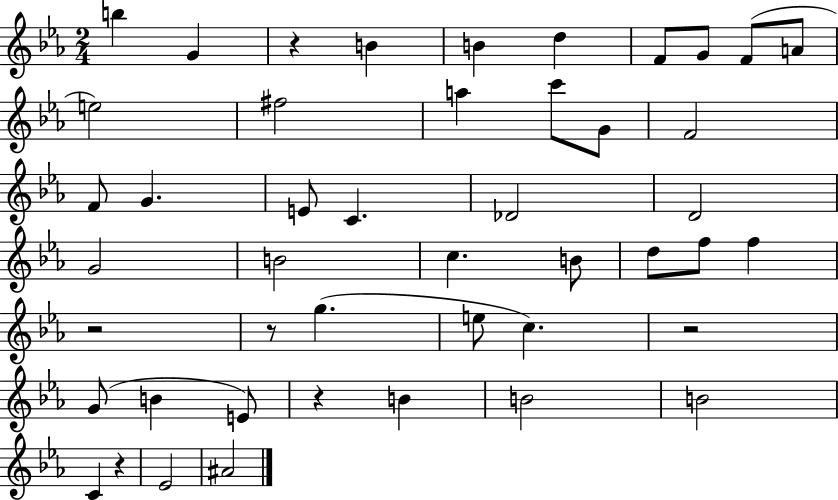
X:1
T:
M:2/4
L:1/8
K:Eb
=b2 G2 | z2 =B2 | =B2 d2 | F G (F =A |
=e4) | ^f4 | =a2 c' G | F4 |
F G3 | =E C3 | _D4 | D4 |
G4 | =B4 | c3 =B | d f f2 |
z4 | z (g3 | =e c3) | z4 |
(G =B2 =E) | z2 =B2 | =B4 | =B4 |
C2 z2 | E4 | ^A4 |]